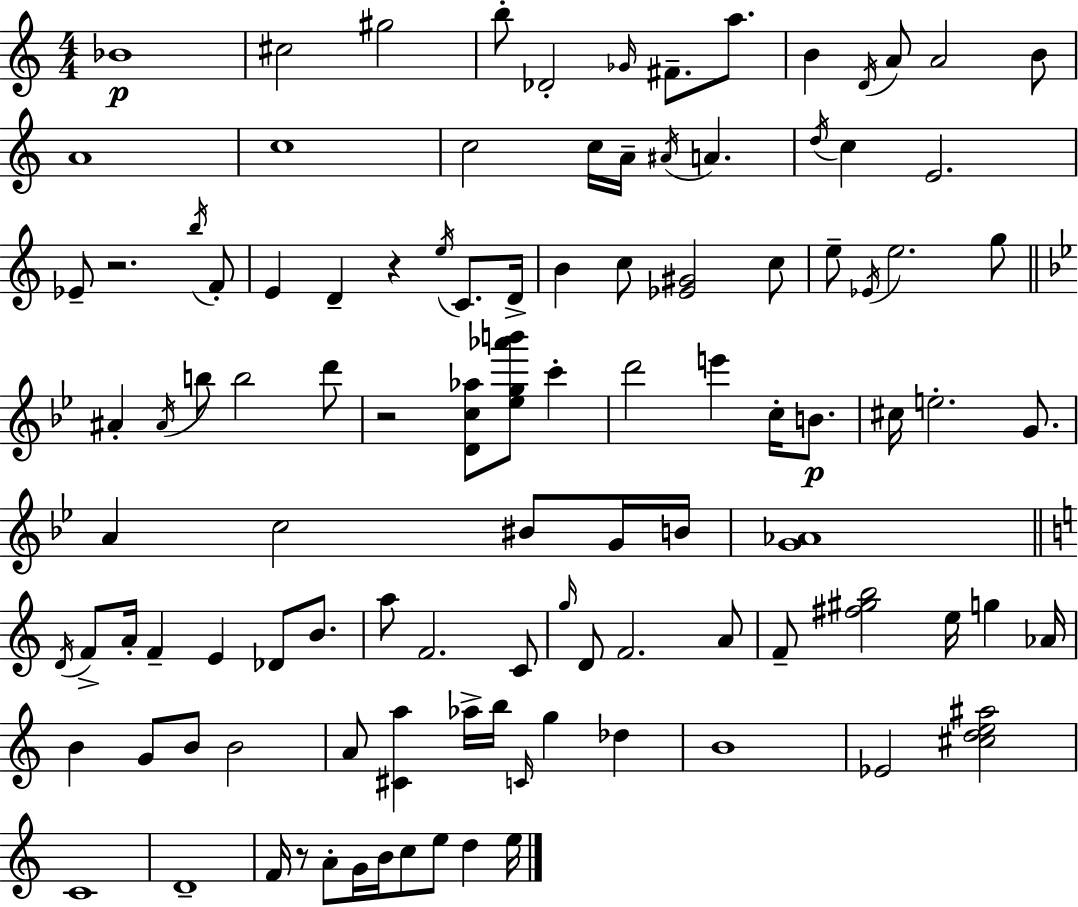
Bb4/w C#5/h G#5/h B5/e Db4/h {Gb4/s} F#4/e. A5/e. B4/q {D4/s} A4/e A4/h B4/e A4/w C5/w C5/h C5/s A4/s {A#4/s} A4/q. {D5/s} C5/q E4/h. Eb4/e R/h. {B5/s} F4/e E4/q D4/q R/q {E5/s} C4/e. D4/s B4/q C5/e [Eb4,G#4]/h C5/e E5/e {Eb4/s} E5/h. G5/e A#4/q {A#4/s} B5/e B5/h D6/e R/h [D4,C5,Ab5]/e [Eb5,G5,Ab6,B6]/e C6/q D6/h E6/q C5/s B4/e. C#5/s E5/h. G4/e. A4/q C5/h B#4/e G4/s B4/s [G4,Ab4]/w {D4/s} F4/e A4/s F4/q E4/q Db4/e B4/e. A5/e F4/h. C4/e {G5/s} D4/e F4/h. A4/e F4/e [F#5,G#5,B5]/h E5/s G5/q Ab4/s B4/q G4/e B4/e B4/h A4/e [C#4,A5]/q Ab5/s B5/s {C4/s} G5/q Db5/q B4/w Eb4/h [C#5,D5,E5,A#5]/h C4/w D4/w F4/s R/e A4/e G4/s B4/s C5/e E5/e D5/q E5/s